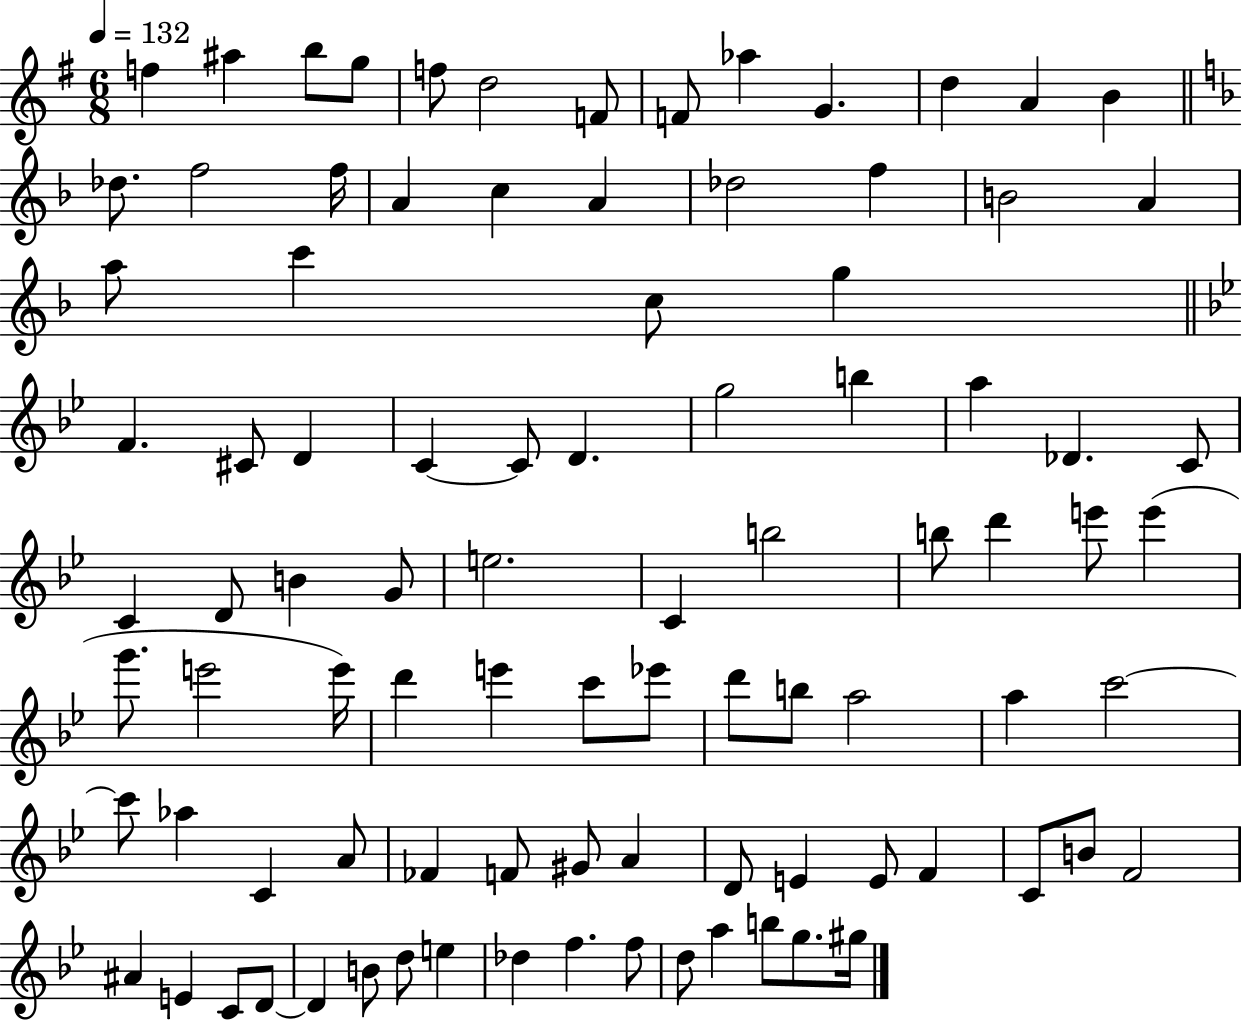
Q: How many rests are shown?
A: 0